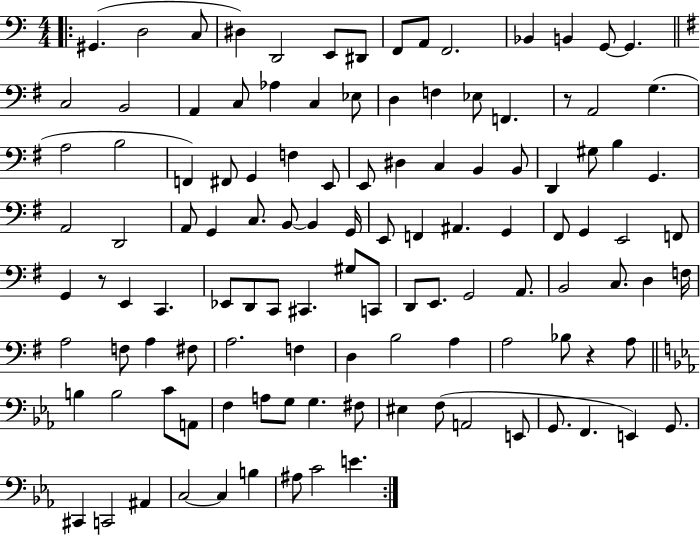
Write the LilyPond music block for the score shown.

{
  \clef bass
  \numericTimeSignature
  \time 4/4
  \key c \major
  \repeat volta 2 { \bar ".|:" gis,4.( d2 c8 | dis4) d,2 e,8 dis,8 | f,8 a,8 f,2. | bes,4 b,4 g,8~ g,4. | \break \bar "||" \break \key e \minor c2 b,2 | a,4 c8 aes4 c4 ees8 | d4 f4 ees8 f,4. | r8 a,2 g4.( | \break a2 b2 | f,4) fis,8 g,4 f4 e,8 | e,8 dis4 c4 b,4 b,8 | d,4 gis8 b4 g,4. | \break a,2 d,2 | a,8 g,4 c8. b,8~ b,4 g,16 | e,8 f,4 ais,4. g,4 | fis,8 g,4 e,2 f,8 | \break g,4 r8 e,4 c,4. | ees,8 d,8 c,8 cis,4. gis8 c,8 | d,8 e,8. g,2 a,8. | b,2 c8. d4 f16 | \break a2 f8 a4 fis8 | a2. f4 | d4 b2 a4 | a2 bes8 r4 a8 | \break \bar "||" \break \key c \minor b4 b2 c'8 a,8 | f4 a8 g8 g4. fis8 | eis4 f8( a,2 e,8 | g,8. f,4. e,4) g,8. | \break cis,4 c,2 ais,4 | c2~ c4 b4 | ais8 c'2 e'4. | }
}